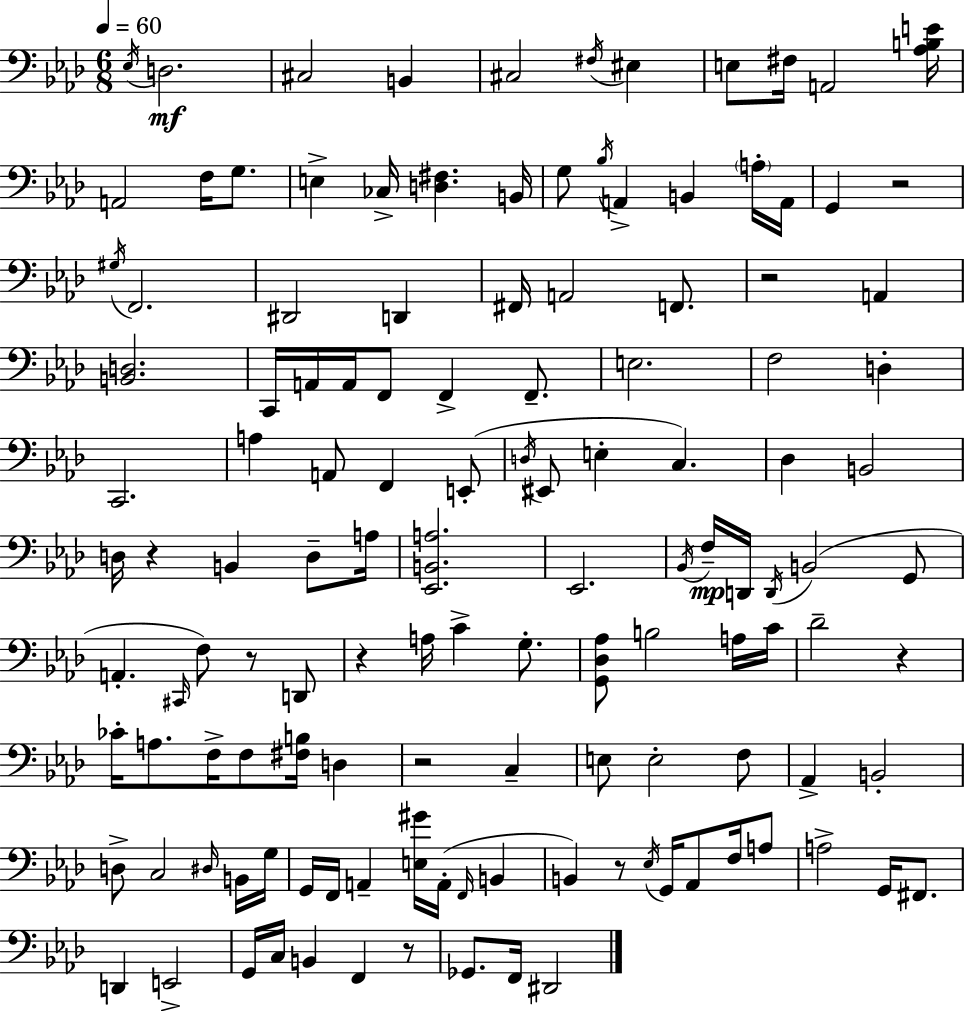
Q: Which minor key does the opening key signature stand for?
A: F minor